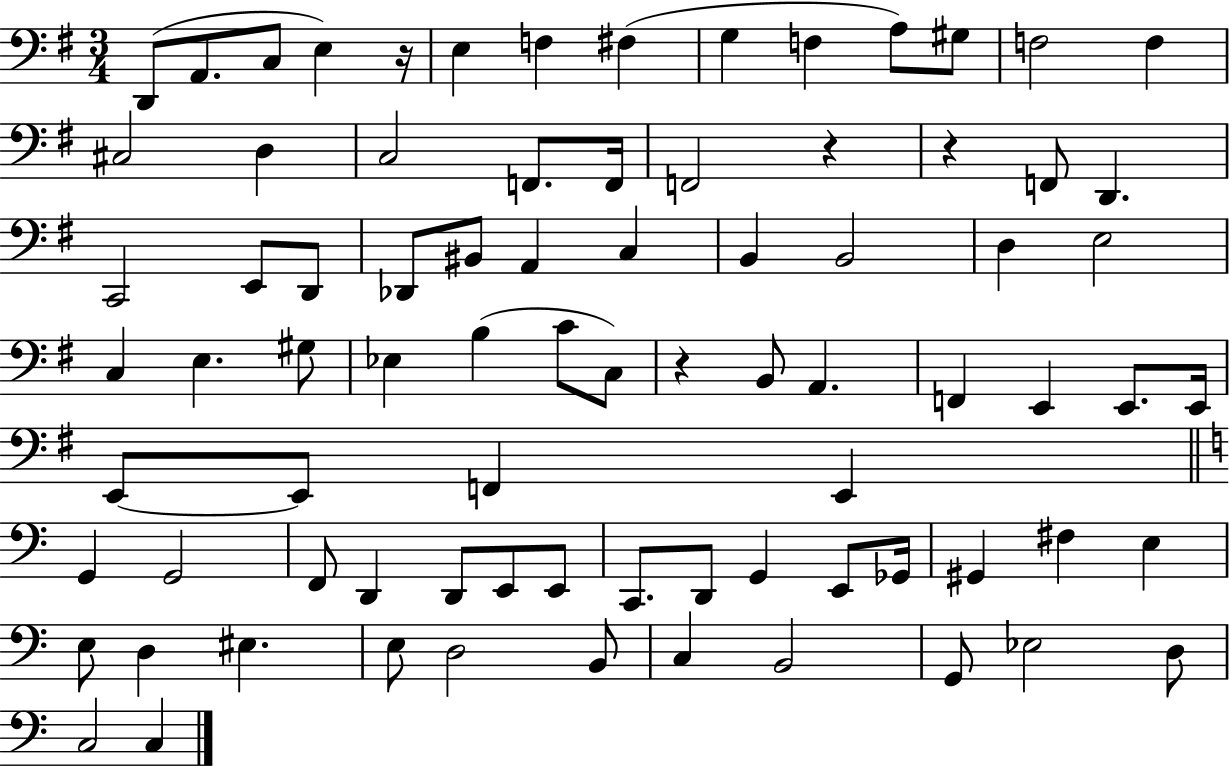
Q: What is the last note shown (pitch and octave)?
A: C3